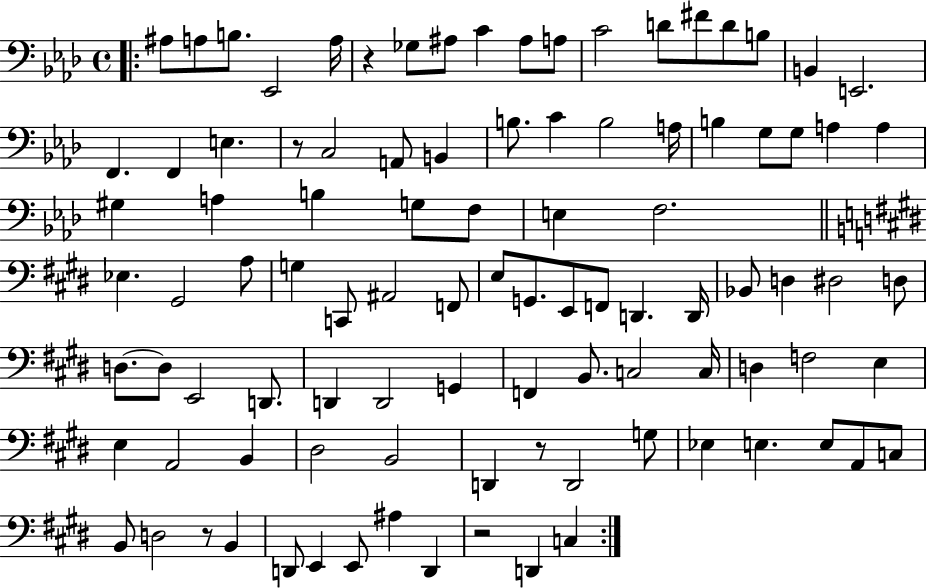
A#3/e A3/e B3/e. Eb2/h A3/s R/q Gb3/e A#3/e C4/q A#3/e A3/e C4/h D4/e F#4/e D4/e B3/e B2/q E2/h. F2/q. F2/q E3/q. R/e C3/h A2/e B2/q B3/e. C4/q B3/h A3/s B3/q G3/e G3/e A3/q A3/q G#3/q A3/q B3/q G3/e F3/e E3/q F3/h. Eb3/q. G#2/h A3/e G3/q C2/e A#2/h F2/e E3/e G2/e. E2/e F2/e D2/q. D2/s Bb2/e D3/q D#3/h D3/e D3/e. D3/e E2/h D2/e. D2/q D2/h G2/q F2/q B2/e. C3/h C3/s D3/q F3/h E3/q E3/q A2/h B2/q D#3/h B2/h D2/q R/e D2/h G3/e Eb3/q E3/q. E3/e A2/e C3/e B2/e D3/h R/e B2/q D2/e E2/q E2/e A#3/q D2/q R/h D2/q C3/q